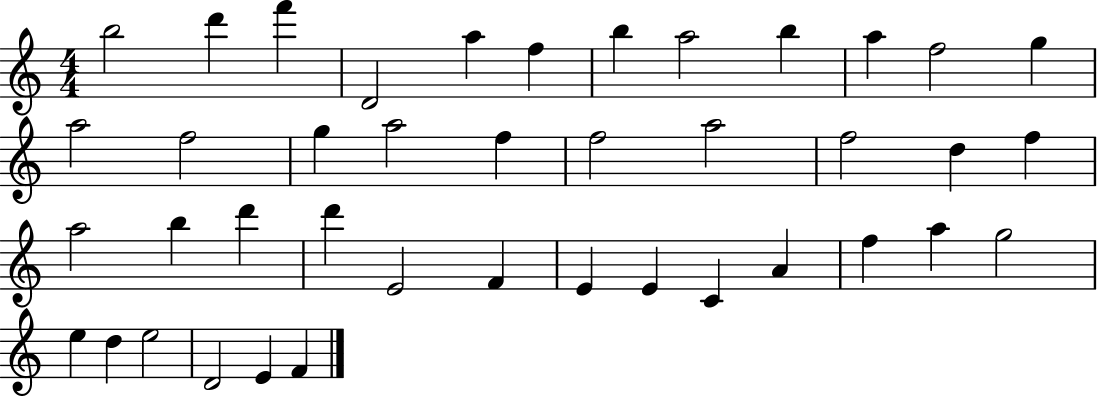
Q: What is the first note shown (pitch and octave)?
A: B5